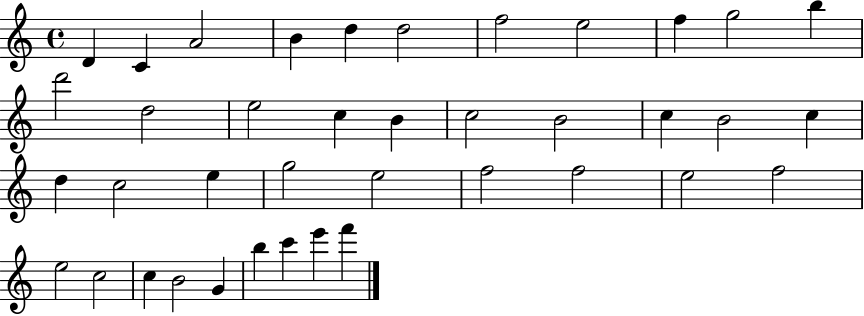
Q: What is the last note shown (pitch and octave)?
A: F6